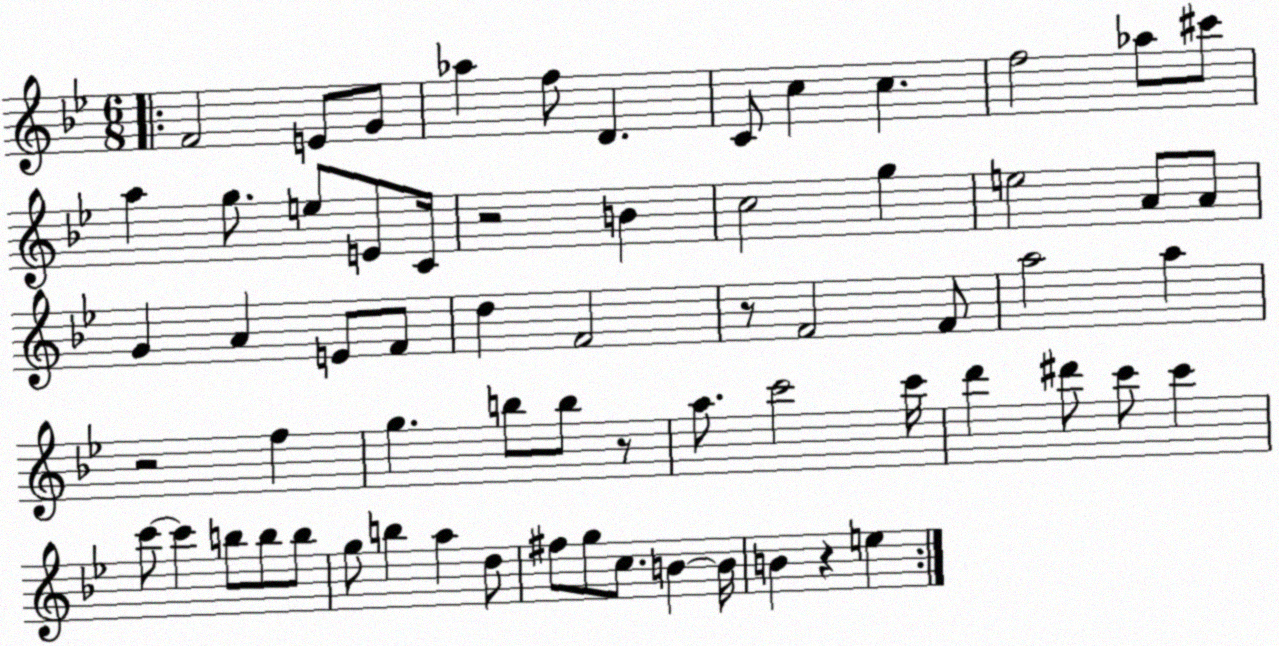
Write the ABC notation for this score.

X:1
T:
M:6/8
L:1/8
K:Bb
|: F4 =E G | _a2 f D3 | C c2 c3 | f4 _a ^c' |
a2 g3/2 =e =E C/2 | z4 =B2 | c4 g2 | =e4 A A |
G2 A2 =E F | d2 F4 | z F4 F | a4 a2 |
z4 f2 | g3 =b =b z | a3/2 c'4 c'/2 | d'2 ^d' c' c'2 |
c'- c'2 =b =b =b | g =b2 a2 d | ^f g c3/2 =B2- =B/2 | =B2 z2 =e2 :|